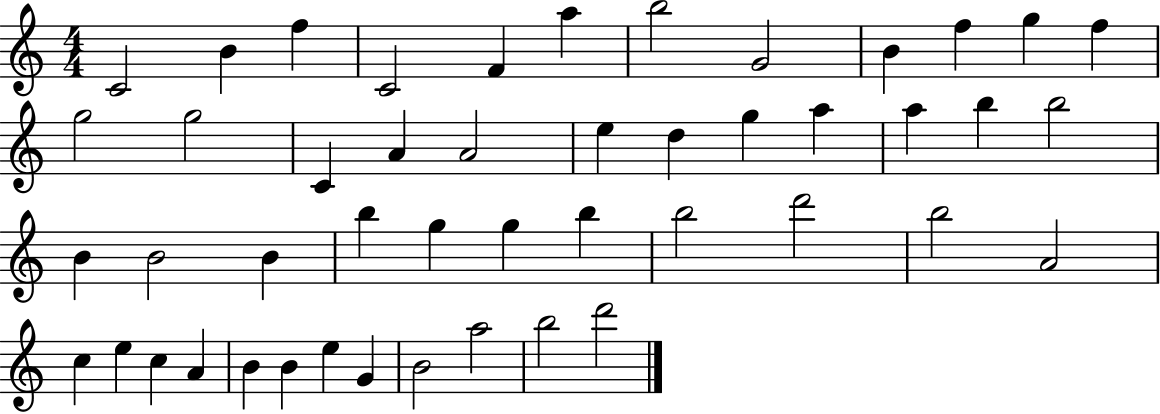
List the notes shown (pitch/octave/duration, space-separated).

C4/h B4/q F5/q C4/h F4/q A5/q B5/h G4/h B4/q F5/q G5/q F5/q G5/h G5/h C4/q A4/q A4/h E5/q D5/q G5/q A5/q A5/q B5/q B5/h B4/q B4/h B4/q B5/q G5/q G5/q B5/q B5/h D6/h B5/h A4/h C5/q E5/q C5/q A4/q B4/q B4/q E5/q G4/q B4/h A5/h B5/h D6/h